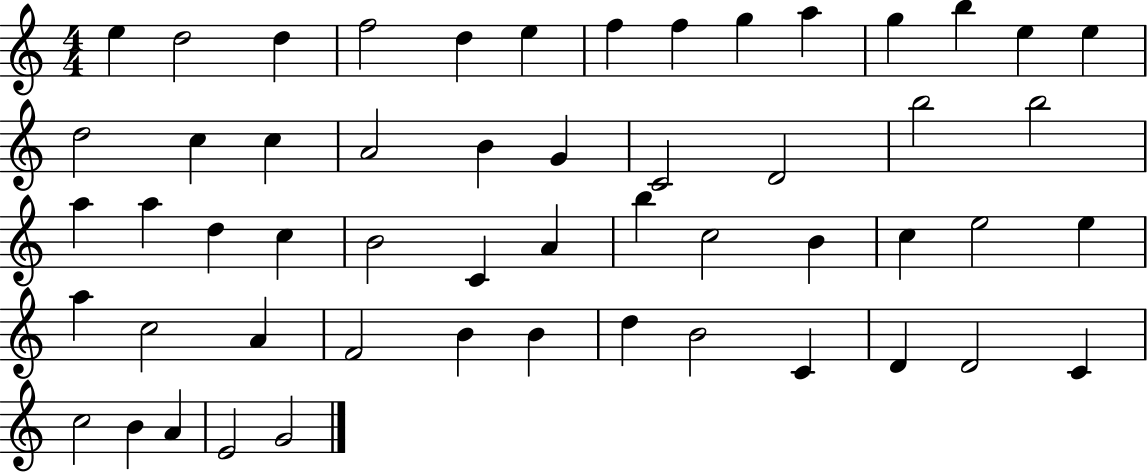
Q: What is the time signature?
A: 4/4